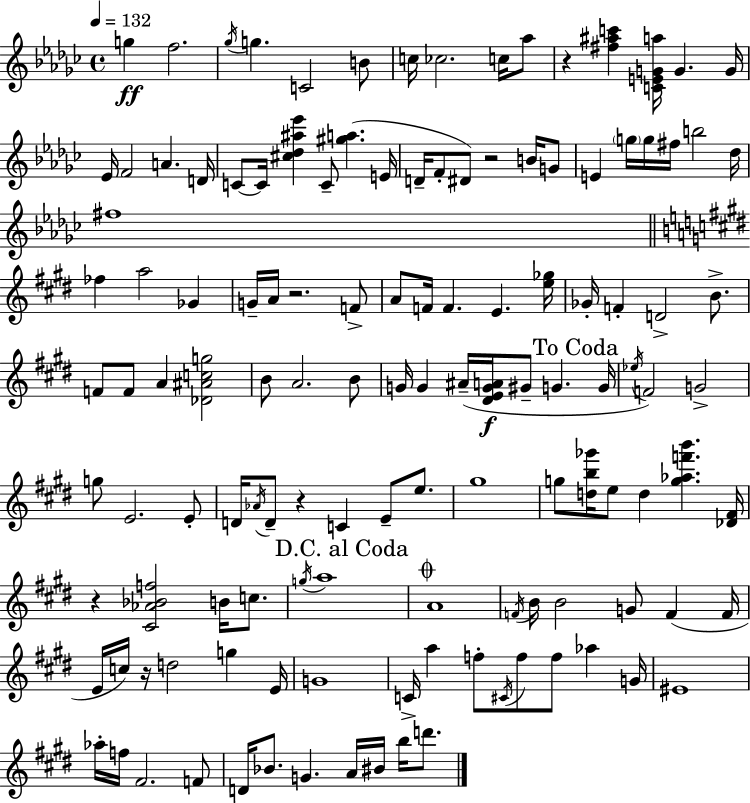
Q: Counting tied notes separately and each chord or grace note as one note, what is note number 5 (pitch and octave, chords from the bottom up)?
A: C4